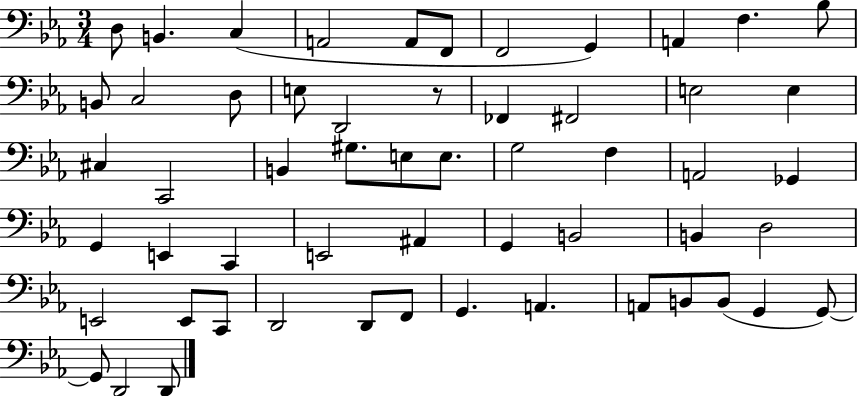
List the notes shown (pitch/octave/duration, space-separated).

D3/e B2/q. C3/q A2/h A2/e F2/e F2/h G2/q A2/q F3/q. Bb3/e B2/e C3/h D3/e E3/e D2/h R/e Fb2/q F#2/h E3/h E3/q C#3/q C2/h B2/q G#3/e. E3/e E3/e. G3/h F3/q A2/h Gb2/q G2/q E2/q C2/q E2/h A#2/q G2/q B2/h B2/q D3/h E2/h E2/e C2/e D2/h D2/e F2/e G2/q. A2/q. A2/e B2/e B2/e G2/q G2/e G2/e D2/h D2/e